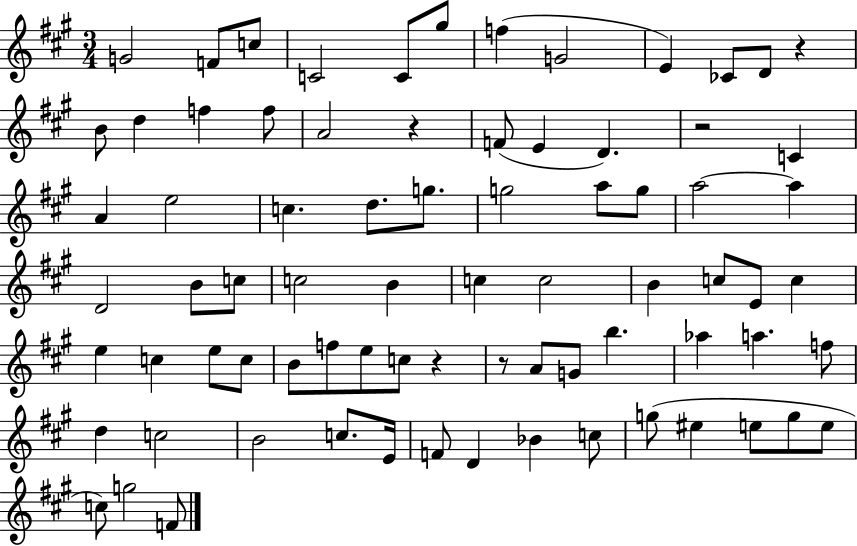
X:1
T:
M:3/4
L:1/8
K:A
=G4 =F =c | =C4 =C g | (=f2 =G4 | E2) _C D z2 |
B d2 =f2 =f | A4 z2 | (=F E2 D3) | z4 =C2 |
A2 e4 | =c3 d3/2 =g3/2 | =g4 a =g | a4- a2 |
D4 B =c | =c4 B2 | =c2 =c4 | B2 =c E =c2 |
e2 =c2 e =c | B =f e =c z2 | z A =G b3 | _a2 =a3 =f |
d2 =c4 | B4 =c3/2 E/2 | =F D2 _B2 =c | (=g ^e2 =e =g =e |
=c) =g4 =F |]